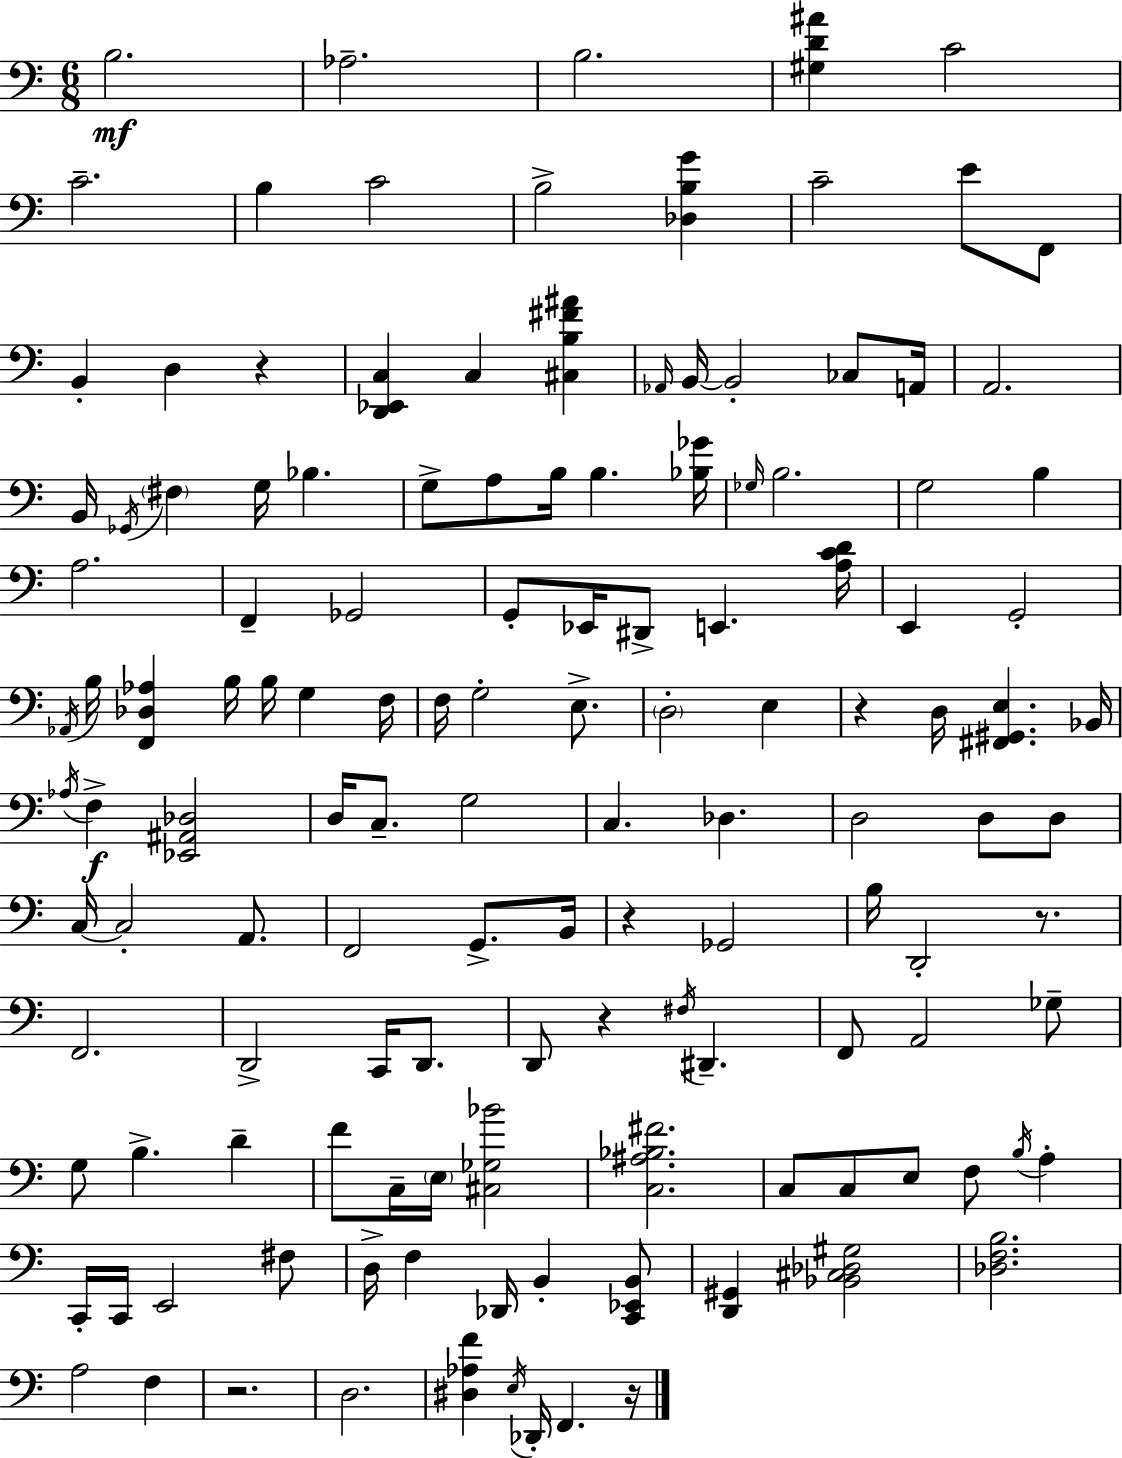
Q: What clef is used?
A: bass